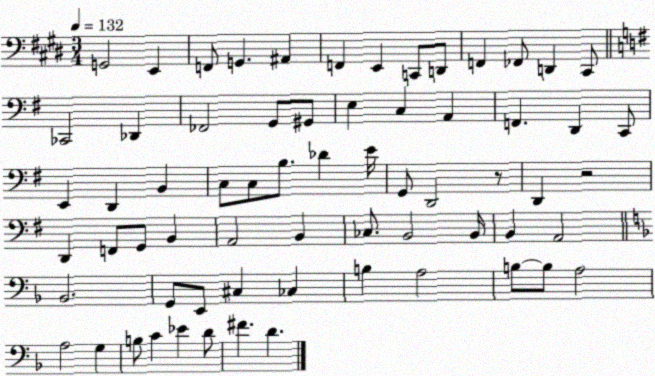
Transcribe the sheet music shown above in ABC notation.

X:1
T:
M:3/4
L:1/8
Q:1/4=132
K:E clef=bass
=G,,4 E,,2 | =F,, =G,,3 ^A,,2 | =F,,2 E,,2 =C,, =D,, | =F,,2 _F,, =D,,2 C,, ||
K:G clef=bass
_C,,4 _D,,2 | _F,,4 G,, ^G,, | E,2 C,2 A,,2 | =F,,3 D,,2 C,, |
E,,2 D,,2 B,,2 | C, C, B,3/2 _D2 E/2 | G,, D,,4 z | D,,2 z4 |
D,,2 =F,, G,, B,,2 | A,,4 B,,2 | _C,3/2 B,,4 B,,/2 | B,,2 A,,4 ||
K:F clef=bass
B,,6 | G,, E,, ^C,2 _C,2 | =B,2 A,4 | =B,- =B, A,4 |
A,4 G,2 | =B, C2 _E2 D | ^F3 D3 |]